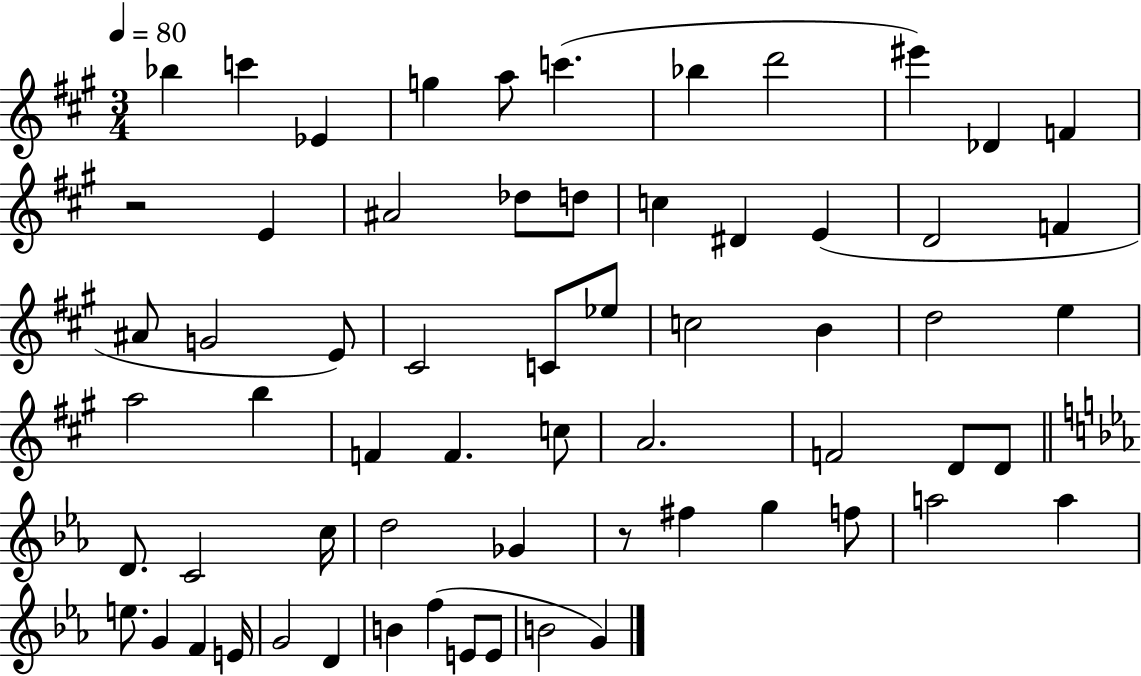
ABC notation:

X:1
T:
M:3/4
L:1/8
Q:1/4=80
K:A
_b2 =c'2 _E2 | =g2 a (=c'3 | _b2 d'4 | ^e'2) _D2 =F2 |
z4 E2 | ^A4 _d =d | =c2 ^D2 (E2 | D4 =F2 |
^A =G4 E) | C4 =C _e | =c4 B2 | d4 e2 |
a4 b2 | =F2 =F3 =c | A6 | =F4 D D ||
K:Cm
D3/2 C4 c/2 | d4 _G2 | z ^f2 g2 =f | =a4 =a2 |
=e3/2 G2 F2 =E/2 | G4 D2 | =B2 (f2 =E =E | =B4 G2) |]